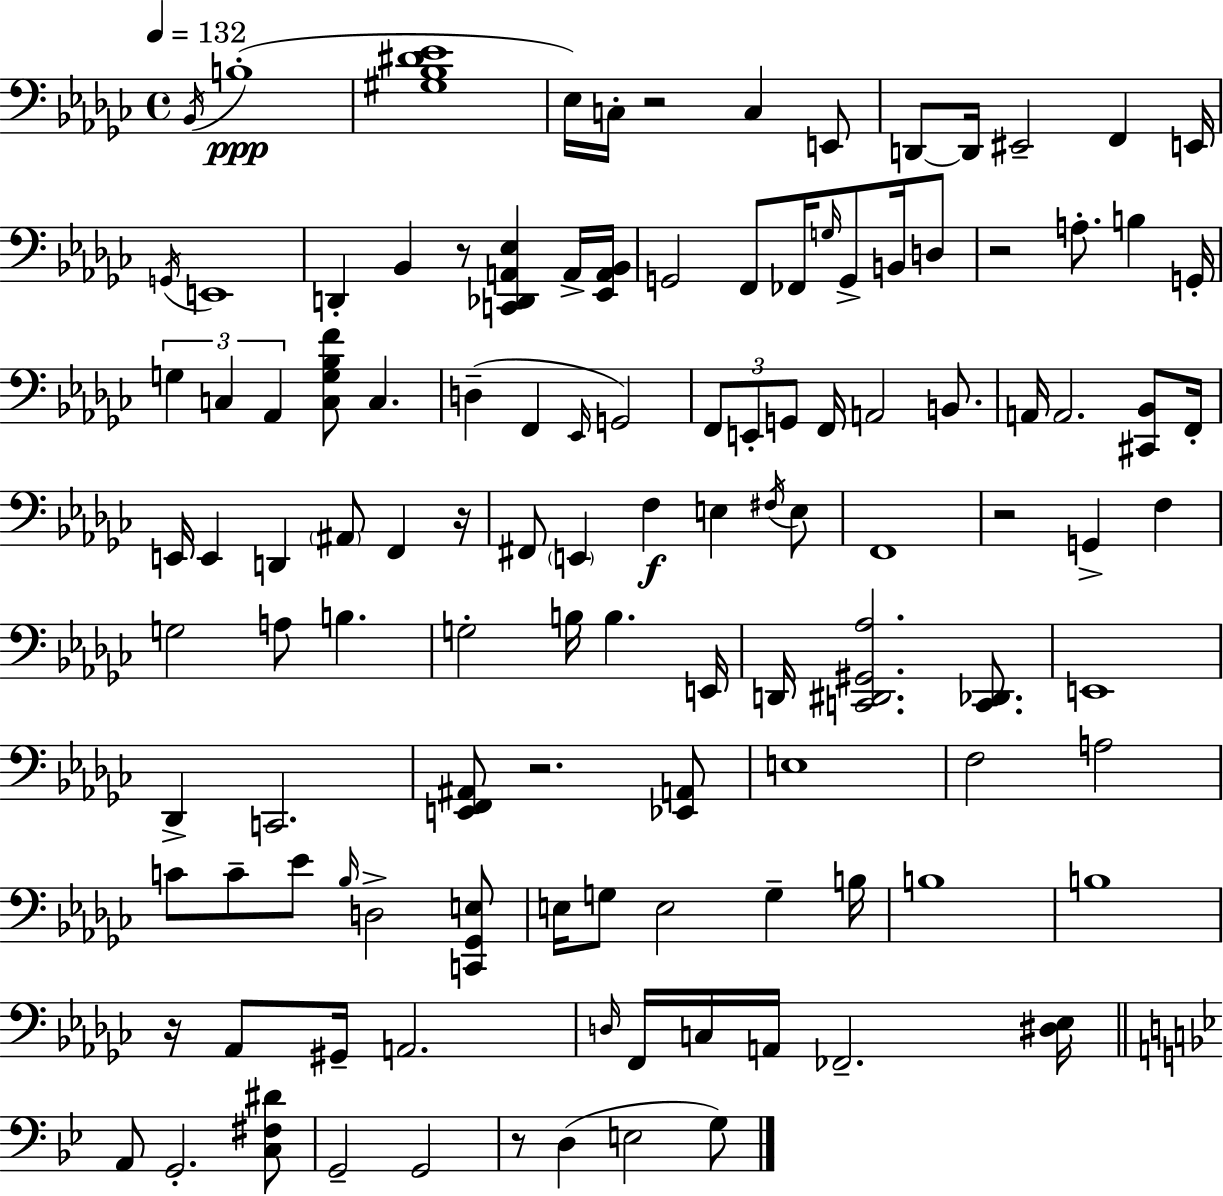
{Bb2/s} B3/w [G#3,Bb3,D#4,Eb4]/w Eb3/s C3/s R/h C3/q E2/e D2/e D2/s E#2/h F2/q E2/s {G2/s} E2/w D2/q Bb2/q R/e [C2,Db2,A2,Eb3]/q A2/s [Eb2,A2,Bb2]/s G2/h F2/e Fb2/s {G3/s} G2/e B2/s D3/e R/h A3/e. B3/q G2/s 3(G3/q C3/q Ab2/q) [C3,G3,Bb3,F4]/e C3/q. D3/q F2/q {Eb2/s} G2/h 3(F2/e E2/e G2/e) F2/s A2/h B2/e. A2/s A2/h. [C#2,Bb2]/e F2/s E2/s E2/q D2/q A#2/e F2/q R/s F#2/e E2/q F3/q E3/q {F#3/s} E3/e F2/w R/h G2/q F3/q G3/h A3/e B3/q. G3/h B3/s B3/q. E2/s D2/s [C2,D#2,G#2,Ab3]/h. [C2,Db2]/e. E2/w Db2/q C2/h. [E2,F2,A#2]/e R/h. [Eb2,A2]/e E3/w F3/h A3/h C4/e C4/e Eb4/e {Bb3/s} D3/h [C2,Gb2,E3]/e E3/s G3/e E3/h G3/q B3/s B3/w B3/w R/s Ab2/e G#2/s A2/h. {D3/s} F2/s C3/s A2/s Fb2/h. [D#3,Eb3]/s A2/e G2/h. [C3,F#3,D#4]/e G2/h G2/h R/e D3/q E3/h G3/e